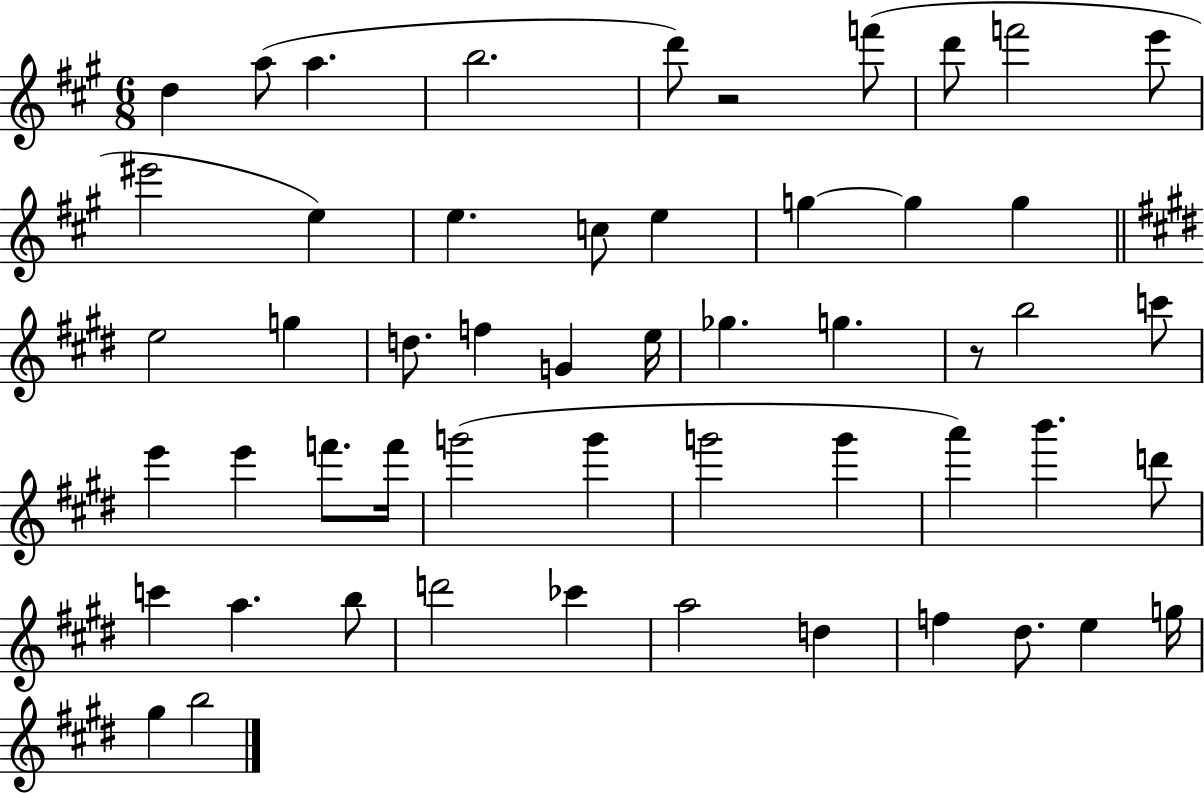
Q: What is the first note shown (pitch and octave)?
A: D5